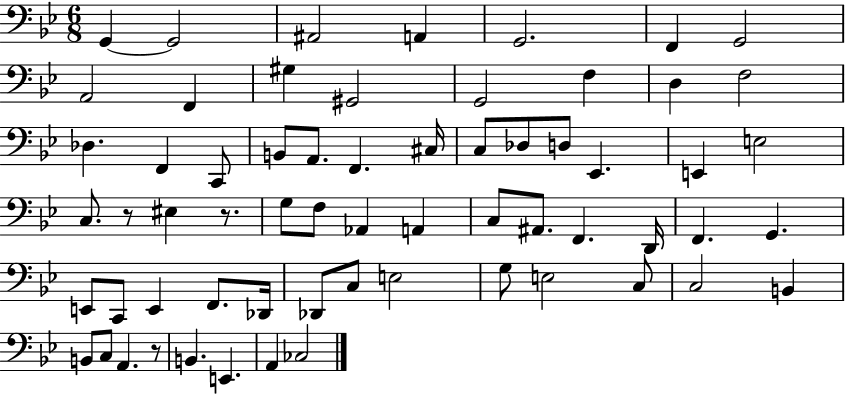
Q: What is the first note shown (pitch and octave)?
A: G2